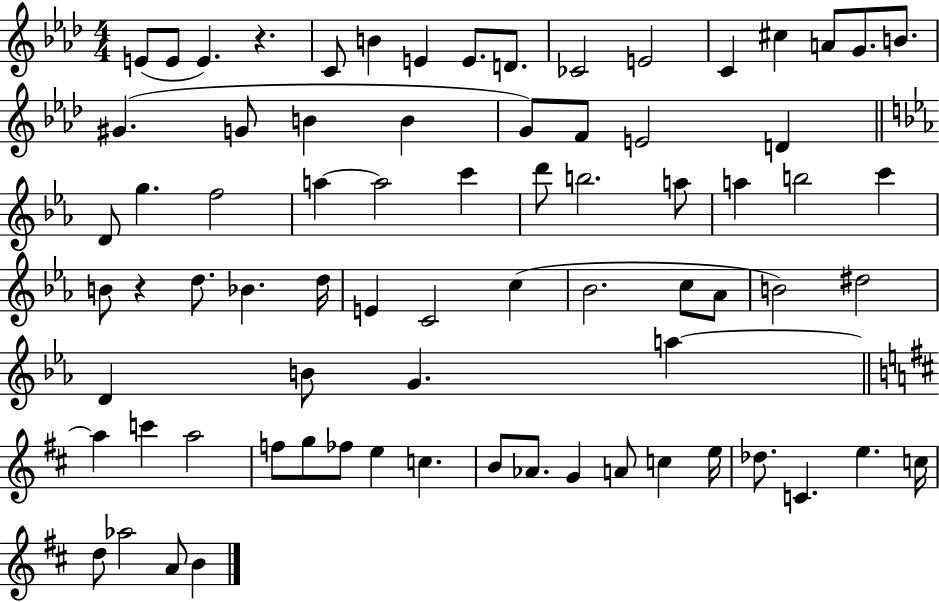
E4/e E4/e E4/q. R/q. C4/e B4/q E4/q E4/e. D4/e. Cb4/h E4/h C4/q C#5/q A4/e G4/e. B4/e. G#4/q. G4/e B4/q B4/q G4/e F4/e E4/h D4/q D4/e G5/q. F5/h A5/q A5/h C6/q D6/e B5/h. A5/e A5/q B5/h C6/q B4/e R/q D5/e. Bb4/q. D5/s E4/q C4/h C5/q Bb4/h. C5/e Ab4/e B4/h D#5/h D4/q B4/e G4/q. A5/q A5/q C6/q A5/h F5/e G5/e Fb5/e E5/q C5/q. B4/e Ab4/e. G4/q A4/e C5/q E5/s Db5/e. C4/q. E5/q. C5/s D5/e Ab5/h A4/e B4/q